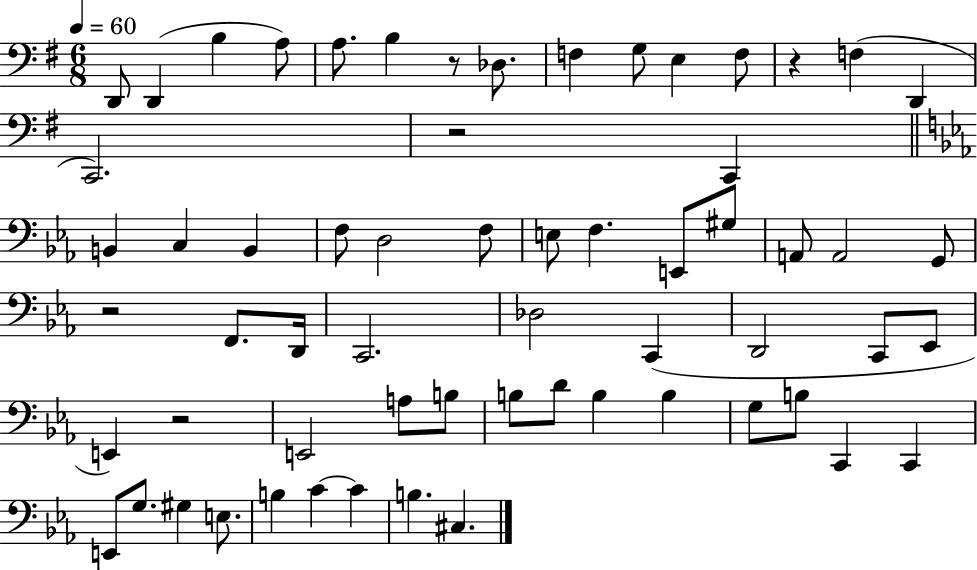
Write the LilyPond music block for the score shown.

{
  \clef bass
  \numericTimeSignature
  \time 6/8
  \key g \major
  \tempo 4 = 60
  d,8 d,4( b4 a8) | a8. b4 r8 des8. | f4 g8 e4 f8 | r4 f4( d,4 | \break c,2.) | r2 c,4 | \bar "||" \break \key ees \major b,4 c4 b,4 | f8 d2 f8 | e8 f4. e,8 gis8 | a,8 a,2 g,8 | \break r2 f,8. d,16 | c,2. | des2 c,4( | d,2 c,8 ees,8 | \break e,4) r2 | e,2 a8 b8 | b8 d'8 b4 b4 | g8 b8 c,4 c,4 | \break e,8 g8. gis4 e8. | b4 c'4~ c'4 | b4. cis4. | \bar "|."
}